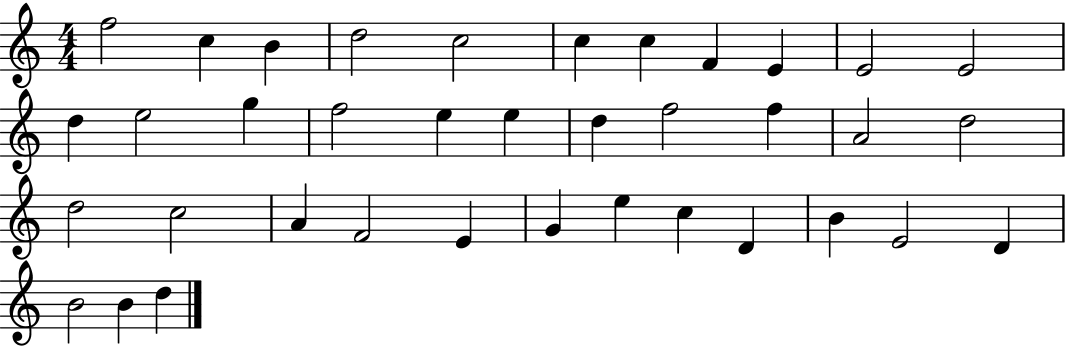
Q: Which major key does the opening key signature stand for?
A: C major